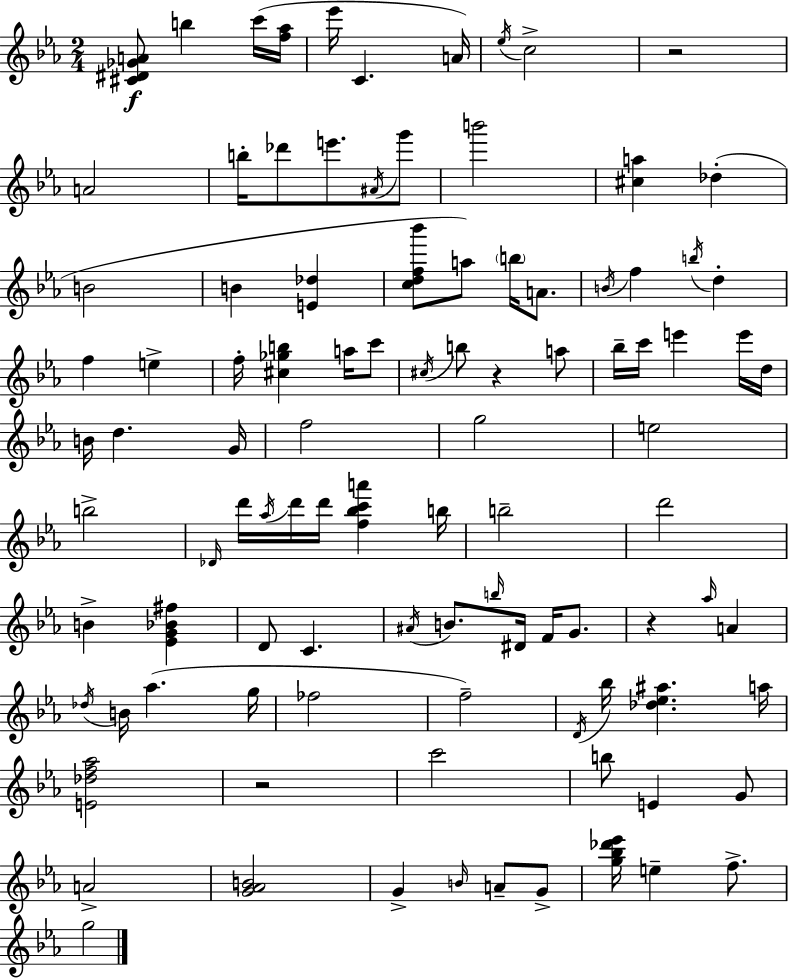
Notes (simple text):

[C#4,D#4,Gb4,A4]/e B5/q C6/s [F5,Ab5]/s Eb6/s C4/q. A4/s {Eb5/s} C5/h R/h A4/h B5/s Db6/e E6/e. {A#4/s} G6/e B6/h [C#5,A5]/q Db5/q B4/h B4/q [E4,Db5]/q [C5,D5,F5,Bb6]/e A5/e B5/s A4/e. {B4/s} F5/q {B5/s} D5/q F5/q E5/q F5/s [C#5,Gb5,B5]/q A5/s C6/e {C#5/s} B5/e R/q A5/e Bb5/s C6/s E6/q E6/s D5/s B4/s D5/q. G4/s F5/h G5/h E5/h B5/h {Db4/s} D6/s {Ab5/s} D6/s D6/s [F5,Bb5,C6,A6]/q B5/s B5/h D6/h B4/q [Eb4,G4,Bb4,F#5]/q D4/e C4/q. {A#4/s} B4/e. {B5/s} D#4/s F4/s G4/e. R/q {Ab5/s} A4/q {Db5/s} B4/s Ab5/q. G5/s Fb5/h F5/h {D4/s} Bb5/s [Db5,Eb5,A#5]/q. A5/s [E4,Db5,F5,Ab5]/h R/h C6/h B5/e E4/q G4/e A4/h [G4,Ab4,B4]/h G4/q {B4/s} A4/e G4/e [G5,Bb5,Db6,Eb6]/s E5/q F5/e. G5/h